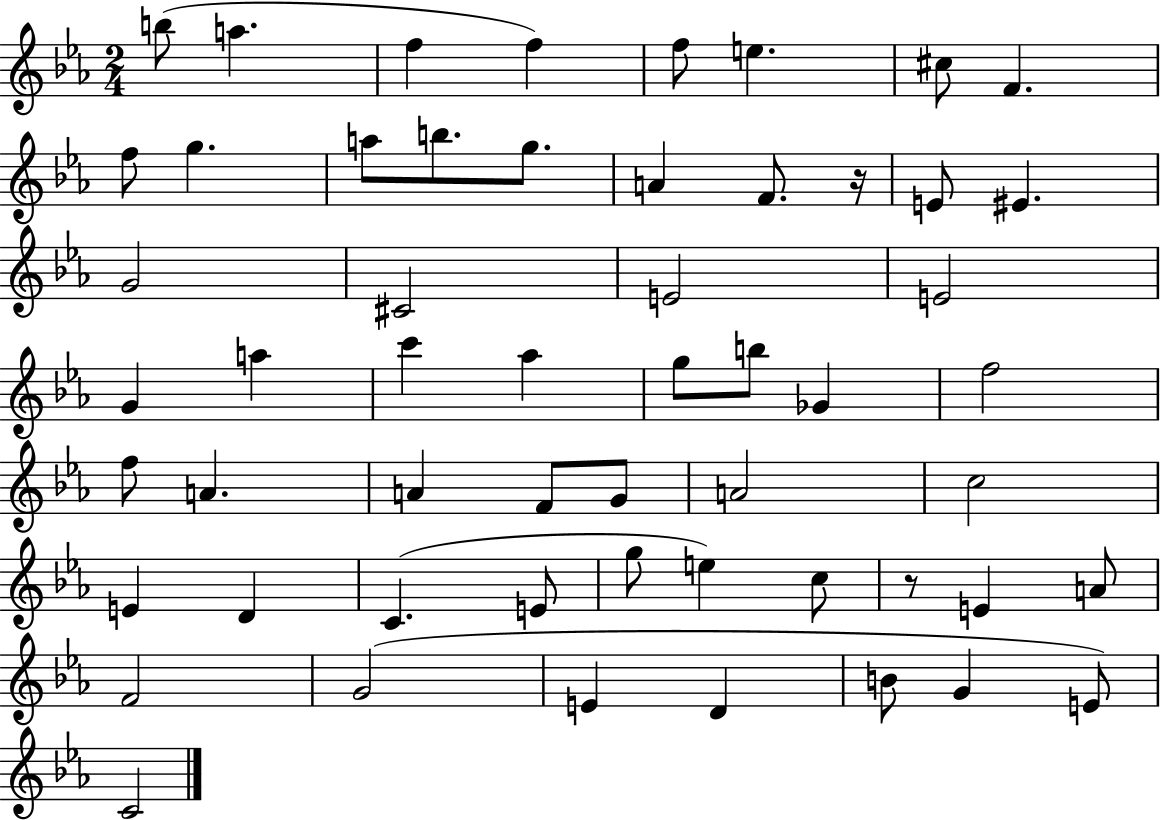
X:1
T:
M:2/4
L:1/8
K:Eb
(=b =a3 | f2 f2) | f =e3 | ^c F3 |
f g3 | =a =b3/2 g3/2 | =A2 F3/2 z/2 | =E ^E3 |
G4 | ^C4 | =E4 | =E4 |
G2 =a2 | c'2 a2 | g =b _G2 | f4 |
f =A3 | =A2 F G | =A4 | c4 |
=E2 D2 | (C3 =E | g =e2) c | z =E2 =A |
F4 | (G4 | =E2 D2 | =B G2 =E) |
C4 |]